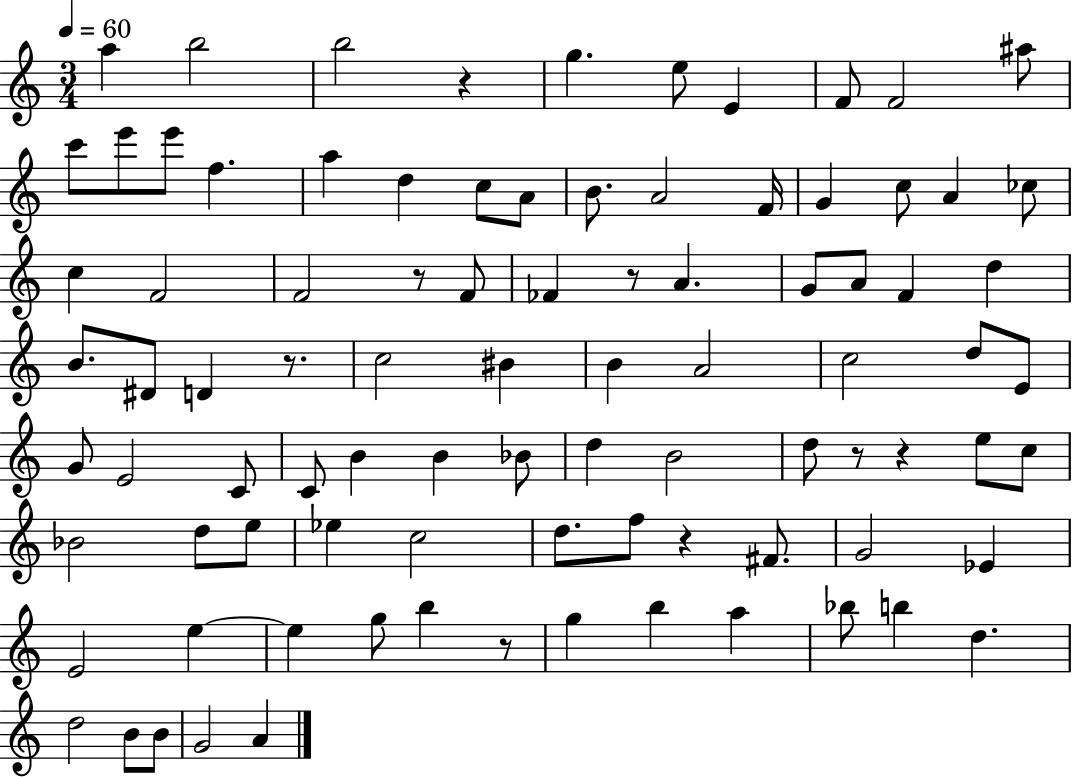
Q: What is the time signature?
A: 3/4